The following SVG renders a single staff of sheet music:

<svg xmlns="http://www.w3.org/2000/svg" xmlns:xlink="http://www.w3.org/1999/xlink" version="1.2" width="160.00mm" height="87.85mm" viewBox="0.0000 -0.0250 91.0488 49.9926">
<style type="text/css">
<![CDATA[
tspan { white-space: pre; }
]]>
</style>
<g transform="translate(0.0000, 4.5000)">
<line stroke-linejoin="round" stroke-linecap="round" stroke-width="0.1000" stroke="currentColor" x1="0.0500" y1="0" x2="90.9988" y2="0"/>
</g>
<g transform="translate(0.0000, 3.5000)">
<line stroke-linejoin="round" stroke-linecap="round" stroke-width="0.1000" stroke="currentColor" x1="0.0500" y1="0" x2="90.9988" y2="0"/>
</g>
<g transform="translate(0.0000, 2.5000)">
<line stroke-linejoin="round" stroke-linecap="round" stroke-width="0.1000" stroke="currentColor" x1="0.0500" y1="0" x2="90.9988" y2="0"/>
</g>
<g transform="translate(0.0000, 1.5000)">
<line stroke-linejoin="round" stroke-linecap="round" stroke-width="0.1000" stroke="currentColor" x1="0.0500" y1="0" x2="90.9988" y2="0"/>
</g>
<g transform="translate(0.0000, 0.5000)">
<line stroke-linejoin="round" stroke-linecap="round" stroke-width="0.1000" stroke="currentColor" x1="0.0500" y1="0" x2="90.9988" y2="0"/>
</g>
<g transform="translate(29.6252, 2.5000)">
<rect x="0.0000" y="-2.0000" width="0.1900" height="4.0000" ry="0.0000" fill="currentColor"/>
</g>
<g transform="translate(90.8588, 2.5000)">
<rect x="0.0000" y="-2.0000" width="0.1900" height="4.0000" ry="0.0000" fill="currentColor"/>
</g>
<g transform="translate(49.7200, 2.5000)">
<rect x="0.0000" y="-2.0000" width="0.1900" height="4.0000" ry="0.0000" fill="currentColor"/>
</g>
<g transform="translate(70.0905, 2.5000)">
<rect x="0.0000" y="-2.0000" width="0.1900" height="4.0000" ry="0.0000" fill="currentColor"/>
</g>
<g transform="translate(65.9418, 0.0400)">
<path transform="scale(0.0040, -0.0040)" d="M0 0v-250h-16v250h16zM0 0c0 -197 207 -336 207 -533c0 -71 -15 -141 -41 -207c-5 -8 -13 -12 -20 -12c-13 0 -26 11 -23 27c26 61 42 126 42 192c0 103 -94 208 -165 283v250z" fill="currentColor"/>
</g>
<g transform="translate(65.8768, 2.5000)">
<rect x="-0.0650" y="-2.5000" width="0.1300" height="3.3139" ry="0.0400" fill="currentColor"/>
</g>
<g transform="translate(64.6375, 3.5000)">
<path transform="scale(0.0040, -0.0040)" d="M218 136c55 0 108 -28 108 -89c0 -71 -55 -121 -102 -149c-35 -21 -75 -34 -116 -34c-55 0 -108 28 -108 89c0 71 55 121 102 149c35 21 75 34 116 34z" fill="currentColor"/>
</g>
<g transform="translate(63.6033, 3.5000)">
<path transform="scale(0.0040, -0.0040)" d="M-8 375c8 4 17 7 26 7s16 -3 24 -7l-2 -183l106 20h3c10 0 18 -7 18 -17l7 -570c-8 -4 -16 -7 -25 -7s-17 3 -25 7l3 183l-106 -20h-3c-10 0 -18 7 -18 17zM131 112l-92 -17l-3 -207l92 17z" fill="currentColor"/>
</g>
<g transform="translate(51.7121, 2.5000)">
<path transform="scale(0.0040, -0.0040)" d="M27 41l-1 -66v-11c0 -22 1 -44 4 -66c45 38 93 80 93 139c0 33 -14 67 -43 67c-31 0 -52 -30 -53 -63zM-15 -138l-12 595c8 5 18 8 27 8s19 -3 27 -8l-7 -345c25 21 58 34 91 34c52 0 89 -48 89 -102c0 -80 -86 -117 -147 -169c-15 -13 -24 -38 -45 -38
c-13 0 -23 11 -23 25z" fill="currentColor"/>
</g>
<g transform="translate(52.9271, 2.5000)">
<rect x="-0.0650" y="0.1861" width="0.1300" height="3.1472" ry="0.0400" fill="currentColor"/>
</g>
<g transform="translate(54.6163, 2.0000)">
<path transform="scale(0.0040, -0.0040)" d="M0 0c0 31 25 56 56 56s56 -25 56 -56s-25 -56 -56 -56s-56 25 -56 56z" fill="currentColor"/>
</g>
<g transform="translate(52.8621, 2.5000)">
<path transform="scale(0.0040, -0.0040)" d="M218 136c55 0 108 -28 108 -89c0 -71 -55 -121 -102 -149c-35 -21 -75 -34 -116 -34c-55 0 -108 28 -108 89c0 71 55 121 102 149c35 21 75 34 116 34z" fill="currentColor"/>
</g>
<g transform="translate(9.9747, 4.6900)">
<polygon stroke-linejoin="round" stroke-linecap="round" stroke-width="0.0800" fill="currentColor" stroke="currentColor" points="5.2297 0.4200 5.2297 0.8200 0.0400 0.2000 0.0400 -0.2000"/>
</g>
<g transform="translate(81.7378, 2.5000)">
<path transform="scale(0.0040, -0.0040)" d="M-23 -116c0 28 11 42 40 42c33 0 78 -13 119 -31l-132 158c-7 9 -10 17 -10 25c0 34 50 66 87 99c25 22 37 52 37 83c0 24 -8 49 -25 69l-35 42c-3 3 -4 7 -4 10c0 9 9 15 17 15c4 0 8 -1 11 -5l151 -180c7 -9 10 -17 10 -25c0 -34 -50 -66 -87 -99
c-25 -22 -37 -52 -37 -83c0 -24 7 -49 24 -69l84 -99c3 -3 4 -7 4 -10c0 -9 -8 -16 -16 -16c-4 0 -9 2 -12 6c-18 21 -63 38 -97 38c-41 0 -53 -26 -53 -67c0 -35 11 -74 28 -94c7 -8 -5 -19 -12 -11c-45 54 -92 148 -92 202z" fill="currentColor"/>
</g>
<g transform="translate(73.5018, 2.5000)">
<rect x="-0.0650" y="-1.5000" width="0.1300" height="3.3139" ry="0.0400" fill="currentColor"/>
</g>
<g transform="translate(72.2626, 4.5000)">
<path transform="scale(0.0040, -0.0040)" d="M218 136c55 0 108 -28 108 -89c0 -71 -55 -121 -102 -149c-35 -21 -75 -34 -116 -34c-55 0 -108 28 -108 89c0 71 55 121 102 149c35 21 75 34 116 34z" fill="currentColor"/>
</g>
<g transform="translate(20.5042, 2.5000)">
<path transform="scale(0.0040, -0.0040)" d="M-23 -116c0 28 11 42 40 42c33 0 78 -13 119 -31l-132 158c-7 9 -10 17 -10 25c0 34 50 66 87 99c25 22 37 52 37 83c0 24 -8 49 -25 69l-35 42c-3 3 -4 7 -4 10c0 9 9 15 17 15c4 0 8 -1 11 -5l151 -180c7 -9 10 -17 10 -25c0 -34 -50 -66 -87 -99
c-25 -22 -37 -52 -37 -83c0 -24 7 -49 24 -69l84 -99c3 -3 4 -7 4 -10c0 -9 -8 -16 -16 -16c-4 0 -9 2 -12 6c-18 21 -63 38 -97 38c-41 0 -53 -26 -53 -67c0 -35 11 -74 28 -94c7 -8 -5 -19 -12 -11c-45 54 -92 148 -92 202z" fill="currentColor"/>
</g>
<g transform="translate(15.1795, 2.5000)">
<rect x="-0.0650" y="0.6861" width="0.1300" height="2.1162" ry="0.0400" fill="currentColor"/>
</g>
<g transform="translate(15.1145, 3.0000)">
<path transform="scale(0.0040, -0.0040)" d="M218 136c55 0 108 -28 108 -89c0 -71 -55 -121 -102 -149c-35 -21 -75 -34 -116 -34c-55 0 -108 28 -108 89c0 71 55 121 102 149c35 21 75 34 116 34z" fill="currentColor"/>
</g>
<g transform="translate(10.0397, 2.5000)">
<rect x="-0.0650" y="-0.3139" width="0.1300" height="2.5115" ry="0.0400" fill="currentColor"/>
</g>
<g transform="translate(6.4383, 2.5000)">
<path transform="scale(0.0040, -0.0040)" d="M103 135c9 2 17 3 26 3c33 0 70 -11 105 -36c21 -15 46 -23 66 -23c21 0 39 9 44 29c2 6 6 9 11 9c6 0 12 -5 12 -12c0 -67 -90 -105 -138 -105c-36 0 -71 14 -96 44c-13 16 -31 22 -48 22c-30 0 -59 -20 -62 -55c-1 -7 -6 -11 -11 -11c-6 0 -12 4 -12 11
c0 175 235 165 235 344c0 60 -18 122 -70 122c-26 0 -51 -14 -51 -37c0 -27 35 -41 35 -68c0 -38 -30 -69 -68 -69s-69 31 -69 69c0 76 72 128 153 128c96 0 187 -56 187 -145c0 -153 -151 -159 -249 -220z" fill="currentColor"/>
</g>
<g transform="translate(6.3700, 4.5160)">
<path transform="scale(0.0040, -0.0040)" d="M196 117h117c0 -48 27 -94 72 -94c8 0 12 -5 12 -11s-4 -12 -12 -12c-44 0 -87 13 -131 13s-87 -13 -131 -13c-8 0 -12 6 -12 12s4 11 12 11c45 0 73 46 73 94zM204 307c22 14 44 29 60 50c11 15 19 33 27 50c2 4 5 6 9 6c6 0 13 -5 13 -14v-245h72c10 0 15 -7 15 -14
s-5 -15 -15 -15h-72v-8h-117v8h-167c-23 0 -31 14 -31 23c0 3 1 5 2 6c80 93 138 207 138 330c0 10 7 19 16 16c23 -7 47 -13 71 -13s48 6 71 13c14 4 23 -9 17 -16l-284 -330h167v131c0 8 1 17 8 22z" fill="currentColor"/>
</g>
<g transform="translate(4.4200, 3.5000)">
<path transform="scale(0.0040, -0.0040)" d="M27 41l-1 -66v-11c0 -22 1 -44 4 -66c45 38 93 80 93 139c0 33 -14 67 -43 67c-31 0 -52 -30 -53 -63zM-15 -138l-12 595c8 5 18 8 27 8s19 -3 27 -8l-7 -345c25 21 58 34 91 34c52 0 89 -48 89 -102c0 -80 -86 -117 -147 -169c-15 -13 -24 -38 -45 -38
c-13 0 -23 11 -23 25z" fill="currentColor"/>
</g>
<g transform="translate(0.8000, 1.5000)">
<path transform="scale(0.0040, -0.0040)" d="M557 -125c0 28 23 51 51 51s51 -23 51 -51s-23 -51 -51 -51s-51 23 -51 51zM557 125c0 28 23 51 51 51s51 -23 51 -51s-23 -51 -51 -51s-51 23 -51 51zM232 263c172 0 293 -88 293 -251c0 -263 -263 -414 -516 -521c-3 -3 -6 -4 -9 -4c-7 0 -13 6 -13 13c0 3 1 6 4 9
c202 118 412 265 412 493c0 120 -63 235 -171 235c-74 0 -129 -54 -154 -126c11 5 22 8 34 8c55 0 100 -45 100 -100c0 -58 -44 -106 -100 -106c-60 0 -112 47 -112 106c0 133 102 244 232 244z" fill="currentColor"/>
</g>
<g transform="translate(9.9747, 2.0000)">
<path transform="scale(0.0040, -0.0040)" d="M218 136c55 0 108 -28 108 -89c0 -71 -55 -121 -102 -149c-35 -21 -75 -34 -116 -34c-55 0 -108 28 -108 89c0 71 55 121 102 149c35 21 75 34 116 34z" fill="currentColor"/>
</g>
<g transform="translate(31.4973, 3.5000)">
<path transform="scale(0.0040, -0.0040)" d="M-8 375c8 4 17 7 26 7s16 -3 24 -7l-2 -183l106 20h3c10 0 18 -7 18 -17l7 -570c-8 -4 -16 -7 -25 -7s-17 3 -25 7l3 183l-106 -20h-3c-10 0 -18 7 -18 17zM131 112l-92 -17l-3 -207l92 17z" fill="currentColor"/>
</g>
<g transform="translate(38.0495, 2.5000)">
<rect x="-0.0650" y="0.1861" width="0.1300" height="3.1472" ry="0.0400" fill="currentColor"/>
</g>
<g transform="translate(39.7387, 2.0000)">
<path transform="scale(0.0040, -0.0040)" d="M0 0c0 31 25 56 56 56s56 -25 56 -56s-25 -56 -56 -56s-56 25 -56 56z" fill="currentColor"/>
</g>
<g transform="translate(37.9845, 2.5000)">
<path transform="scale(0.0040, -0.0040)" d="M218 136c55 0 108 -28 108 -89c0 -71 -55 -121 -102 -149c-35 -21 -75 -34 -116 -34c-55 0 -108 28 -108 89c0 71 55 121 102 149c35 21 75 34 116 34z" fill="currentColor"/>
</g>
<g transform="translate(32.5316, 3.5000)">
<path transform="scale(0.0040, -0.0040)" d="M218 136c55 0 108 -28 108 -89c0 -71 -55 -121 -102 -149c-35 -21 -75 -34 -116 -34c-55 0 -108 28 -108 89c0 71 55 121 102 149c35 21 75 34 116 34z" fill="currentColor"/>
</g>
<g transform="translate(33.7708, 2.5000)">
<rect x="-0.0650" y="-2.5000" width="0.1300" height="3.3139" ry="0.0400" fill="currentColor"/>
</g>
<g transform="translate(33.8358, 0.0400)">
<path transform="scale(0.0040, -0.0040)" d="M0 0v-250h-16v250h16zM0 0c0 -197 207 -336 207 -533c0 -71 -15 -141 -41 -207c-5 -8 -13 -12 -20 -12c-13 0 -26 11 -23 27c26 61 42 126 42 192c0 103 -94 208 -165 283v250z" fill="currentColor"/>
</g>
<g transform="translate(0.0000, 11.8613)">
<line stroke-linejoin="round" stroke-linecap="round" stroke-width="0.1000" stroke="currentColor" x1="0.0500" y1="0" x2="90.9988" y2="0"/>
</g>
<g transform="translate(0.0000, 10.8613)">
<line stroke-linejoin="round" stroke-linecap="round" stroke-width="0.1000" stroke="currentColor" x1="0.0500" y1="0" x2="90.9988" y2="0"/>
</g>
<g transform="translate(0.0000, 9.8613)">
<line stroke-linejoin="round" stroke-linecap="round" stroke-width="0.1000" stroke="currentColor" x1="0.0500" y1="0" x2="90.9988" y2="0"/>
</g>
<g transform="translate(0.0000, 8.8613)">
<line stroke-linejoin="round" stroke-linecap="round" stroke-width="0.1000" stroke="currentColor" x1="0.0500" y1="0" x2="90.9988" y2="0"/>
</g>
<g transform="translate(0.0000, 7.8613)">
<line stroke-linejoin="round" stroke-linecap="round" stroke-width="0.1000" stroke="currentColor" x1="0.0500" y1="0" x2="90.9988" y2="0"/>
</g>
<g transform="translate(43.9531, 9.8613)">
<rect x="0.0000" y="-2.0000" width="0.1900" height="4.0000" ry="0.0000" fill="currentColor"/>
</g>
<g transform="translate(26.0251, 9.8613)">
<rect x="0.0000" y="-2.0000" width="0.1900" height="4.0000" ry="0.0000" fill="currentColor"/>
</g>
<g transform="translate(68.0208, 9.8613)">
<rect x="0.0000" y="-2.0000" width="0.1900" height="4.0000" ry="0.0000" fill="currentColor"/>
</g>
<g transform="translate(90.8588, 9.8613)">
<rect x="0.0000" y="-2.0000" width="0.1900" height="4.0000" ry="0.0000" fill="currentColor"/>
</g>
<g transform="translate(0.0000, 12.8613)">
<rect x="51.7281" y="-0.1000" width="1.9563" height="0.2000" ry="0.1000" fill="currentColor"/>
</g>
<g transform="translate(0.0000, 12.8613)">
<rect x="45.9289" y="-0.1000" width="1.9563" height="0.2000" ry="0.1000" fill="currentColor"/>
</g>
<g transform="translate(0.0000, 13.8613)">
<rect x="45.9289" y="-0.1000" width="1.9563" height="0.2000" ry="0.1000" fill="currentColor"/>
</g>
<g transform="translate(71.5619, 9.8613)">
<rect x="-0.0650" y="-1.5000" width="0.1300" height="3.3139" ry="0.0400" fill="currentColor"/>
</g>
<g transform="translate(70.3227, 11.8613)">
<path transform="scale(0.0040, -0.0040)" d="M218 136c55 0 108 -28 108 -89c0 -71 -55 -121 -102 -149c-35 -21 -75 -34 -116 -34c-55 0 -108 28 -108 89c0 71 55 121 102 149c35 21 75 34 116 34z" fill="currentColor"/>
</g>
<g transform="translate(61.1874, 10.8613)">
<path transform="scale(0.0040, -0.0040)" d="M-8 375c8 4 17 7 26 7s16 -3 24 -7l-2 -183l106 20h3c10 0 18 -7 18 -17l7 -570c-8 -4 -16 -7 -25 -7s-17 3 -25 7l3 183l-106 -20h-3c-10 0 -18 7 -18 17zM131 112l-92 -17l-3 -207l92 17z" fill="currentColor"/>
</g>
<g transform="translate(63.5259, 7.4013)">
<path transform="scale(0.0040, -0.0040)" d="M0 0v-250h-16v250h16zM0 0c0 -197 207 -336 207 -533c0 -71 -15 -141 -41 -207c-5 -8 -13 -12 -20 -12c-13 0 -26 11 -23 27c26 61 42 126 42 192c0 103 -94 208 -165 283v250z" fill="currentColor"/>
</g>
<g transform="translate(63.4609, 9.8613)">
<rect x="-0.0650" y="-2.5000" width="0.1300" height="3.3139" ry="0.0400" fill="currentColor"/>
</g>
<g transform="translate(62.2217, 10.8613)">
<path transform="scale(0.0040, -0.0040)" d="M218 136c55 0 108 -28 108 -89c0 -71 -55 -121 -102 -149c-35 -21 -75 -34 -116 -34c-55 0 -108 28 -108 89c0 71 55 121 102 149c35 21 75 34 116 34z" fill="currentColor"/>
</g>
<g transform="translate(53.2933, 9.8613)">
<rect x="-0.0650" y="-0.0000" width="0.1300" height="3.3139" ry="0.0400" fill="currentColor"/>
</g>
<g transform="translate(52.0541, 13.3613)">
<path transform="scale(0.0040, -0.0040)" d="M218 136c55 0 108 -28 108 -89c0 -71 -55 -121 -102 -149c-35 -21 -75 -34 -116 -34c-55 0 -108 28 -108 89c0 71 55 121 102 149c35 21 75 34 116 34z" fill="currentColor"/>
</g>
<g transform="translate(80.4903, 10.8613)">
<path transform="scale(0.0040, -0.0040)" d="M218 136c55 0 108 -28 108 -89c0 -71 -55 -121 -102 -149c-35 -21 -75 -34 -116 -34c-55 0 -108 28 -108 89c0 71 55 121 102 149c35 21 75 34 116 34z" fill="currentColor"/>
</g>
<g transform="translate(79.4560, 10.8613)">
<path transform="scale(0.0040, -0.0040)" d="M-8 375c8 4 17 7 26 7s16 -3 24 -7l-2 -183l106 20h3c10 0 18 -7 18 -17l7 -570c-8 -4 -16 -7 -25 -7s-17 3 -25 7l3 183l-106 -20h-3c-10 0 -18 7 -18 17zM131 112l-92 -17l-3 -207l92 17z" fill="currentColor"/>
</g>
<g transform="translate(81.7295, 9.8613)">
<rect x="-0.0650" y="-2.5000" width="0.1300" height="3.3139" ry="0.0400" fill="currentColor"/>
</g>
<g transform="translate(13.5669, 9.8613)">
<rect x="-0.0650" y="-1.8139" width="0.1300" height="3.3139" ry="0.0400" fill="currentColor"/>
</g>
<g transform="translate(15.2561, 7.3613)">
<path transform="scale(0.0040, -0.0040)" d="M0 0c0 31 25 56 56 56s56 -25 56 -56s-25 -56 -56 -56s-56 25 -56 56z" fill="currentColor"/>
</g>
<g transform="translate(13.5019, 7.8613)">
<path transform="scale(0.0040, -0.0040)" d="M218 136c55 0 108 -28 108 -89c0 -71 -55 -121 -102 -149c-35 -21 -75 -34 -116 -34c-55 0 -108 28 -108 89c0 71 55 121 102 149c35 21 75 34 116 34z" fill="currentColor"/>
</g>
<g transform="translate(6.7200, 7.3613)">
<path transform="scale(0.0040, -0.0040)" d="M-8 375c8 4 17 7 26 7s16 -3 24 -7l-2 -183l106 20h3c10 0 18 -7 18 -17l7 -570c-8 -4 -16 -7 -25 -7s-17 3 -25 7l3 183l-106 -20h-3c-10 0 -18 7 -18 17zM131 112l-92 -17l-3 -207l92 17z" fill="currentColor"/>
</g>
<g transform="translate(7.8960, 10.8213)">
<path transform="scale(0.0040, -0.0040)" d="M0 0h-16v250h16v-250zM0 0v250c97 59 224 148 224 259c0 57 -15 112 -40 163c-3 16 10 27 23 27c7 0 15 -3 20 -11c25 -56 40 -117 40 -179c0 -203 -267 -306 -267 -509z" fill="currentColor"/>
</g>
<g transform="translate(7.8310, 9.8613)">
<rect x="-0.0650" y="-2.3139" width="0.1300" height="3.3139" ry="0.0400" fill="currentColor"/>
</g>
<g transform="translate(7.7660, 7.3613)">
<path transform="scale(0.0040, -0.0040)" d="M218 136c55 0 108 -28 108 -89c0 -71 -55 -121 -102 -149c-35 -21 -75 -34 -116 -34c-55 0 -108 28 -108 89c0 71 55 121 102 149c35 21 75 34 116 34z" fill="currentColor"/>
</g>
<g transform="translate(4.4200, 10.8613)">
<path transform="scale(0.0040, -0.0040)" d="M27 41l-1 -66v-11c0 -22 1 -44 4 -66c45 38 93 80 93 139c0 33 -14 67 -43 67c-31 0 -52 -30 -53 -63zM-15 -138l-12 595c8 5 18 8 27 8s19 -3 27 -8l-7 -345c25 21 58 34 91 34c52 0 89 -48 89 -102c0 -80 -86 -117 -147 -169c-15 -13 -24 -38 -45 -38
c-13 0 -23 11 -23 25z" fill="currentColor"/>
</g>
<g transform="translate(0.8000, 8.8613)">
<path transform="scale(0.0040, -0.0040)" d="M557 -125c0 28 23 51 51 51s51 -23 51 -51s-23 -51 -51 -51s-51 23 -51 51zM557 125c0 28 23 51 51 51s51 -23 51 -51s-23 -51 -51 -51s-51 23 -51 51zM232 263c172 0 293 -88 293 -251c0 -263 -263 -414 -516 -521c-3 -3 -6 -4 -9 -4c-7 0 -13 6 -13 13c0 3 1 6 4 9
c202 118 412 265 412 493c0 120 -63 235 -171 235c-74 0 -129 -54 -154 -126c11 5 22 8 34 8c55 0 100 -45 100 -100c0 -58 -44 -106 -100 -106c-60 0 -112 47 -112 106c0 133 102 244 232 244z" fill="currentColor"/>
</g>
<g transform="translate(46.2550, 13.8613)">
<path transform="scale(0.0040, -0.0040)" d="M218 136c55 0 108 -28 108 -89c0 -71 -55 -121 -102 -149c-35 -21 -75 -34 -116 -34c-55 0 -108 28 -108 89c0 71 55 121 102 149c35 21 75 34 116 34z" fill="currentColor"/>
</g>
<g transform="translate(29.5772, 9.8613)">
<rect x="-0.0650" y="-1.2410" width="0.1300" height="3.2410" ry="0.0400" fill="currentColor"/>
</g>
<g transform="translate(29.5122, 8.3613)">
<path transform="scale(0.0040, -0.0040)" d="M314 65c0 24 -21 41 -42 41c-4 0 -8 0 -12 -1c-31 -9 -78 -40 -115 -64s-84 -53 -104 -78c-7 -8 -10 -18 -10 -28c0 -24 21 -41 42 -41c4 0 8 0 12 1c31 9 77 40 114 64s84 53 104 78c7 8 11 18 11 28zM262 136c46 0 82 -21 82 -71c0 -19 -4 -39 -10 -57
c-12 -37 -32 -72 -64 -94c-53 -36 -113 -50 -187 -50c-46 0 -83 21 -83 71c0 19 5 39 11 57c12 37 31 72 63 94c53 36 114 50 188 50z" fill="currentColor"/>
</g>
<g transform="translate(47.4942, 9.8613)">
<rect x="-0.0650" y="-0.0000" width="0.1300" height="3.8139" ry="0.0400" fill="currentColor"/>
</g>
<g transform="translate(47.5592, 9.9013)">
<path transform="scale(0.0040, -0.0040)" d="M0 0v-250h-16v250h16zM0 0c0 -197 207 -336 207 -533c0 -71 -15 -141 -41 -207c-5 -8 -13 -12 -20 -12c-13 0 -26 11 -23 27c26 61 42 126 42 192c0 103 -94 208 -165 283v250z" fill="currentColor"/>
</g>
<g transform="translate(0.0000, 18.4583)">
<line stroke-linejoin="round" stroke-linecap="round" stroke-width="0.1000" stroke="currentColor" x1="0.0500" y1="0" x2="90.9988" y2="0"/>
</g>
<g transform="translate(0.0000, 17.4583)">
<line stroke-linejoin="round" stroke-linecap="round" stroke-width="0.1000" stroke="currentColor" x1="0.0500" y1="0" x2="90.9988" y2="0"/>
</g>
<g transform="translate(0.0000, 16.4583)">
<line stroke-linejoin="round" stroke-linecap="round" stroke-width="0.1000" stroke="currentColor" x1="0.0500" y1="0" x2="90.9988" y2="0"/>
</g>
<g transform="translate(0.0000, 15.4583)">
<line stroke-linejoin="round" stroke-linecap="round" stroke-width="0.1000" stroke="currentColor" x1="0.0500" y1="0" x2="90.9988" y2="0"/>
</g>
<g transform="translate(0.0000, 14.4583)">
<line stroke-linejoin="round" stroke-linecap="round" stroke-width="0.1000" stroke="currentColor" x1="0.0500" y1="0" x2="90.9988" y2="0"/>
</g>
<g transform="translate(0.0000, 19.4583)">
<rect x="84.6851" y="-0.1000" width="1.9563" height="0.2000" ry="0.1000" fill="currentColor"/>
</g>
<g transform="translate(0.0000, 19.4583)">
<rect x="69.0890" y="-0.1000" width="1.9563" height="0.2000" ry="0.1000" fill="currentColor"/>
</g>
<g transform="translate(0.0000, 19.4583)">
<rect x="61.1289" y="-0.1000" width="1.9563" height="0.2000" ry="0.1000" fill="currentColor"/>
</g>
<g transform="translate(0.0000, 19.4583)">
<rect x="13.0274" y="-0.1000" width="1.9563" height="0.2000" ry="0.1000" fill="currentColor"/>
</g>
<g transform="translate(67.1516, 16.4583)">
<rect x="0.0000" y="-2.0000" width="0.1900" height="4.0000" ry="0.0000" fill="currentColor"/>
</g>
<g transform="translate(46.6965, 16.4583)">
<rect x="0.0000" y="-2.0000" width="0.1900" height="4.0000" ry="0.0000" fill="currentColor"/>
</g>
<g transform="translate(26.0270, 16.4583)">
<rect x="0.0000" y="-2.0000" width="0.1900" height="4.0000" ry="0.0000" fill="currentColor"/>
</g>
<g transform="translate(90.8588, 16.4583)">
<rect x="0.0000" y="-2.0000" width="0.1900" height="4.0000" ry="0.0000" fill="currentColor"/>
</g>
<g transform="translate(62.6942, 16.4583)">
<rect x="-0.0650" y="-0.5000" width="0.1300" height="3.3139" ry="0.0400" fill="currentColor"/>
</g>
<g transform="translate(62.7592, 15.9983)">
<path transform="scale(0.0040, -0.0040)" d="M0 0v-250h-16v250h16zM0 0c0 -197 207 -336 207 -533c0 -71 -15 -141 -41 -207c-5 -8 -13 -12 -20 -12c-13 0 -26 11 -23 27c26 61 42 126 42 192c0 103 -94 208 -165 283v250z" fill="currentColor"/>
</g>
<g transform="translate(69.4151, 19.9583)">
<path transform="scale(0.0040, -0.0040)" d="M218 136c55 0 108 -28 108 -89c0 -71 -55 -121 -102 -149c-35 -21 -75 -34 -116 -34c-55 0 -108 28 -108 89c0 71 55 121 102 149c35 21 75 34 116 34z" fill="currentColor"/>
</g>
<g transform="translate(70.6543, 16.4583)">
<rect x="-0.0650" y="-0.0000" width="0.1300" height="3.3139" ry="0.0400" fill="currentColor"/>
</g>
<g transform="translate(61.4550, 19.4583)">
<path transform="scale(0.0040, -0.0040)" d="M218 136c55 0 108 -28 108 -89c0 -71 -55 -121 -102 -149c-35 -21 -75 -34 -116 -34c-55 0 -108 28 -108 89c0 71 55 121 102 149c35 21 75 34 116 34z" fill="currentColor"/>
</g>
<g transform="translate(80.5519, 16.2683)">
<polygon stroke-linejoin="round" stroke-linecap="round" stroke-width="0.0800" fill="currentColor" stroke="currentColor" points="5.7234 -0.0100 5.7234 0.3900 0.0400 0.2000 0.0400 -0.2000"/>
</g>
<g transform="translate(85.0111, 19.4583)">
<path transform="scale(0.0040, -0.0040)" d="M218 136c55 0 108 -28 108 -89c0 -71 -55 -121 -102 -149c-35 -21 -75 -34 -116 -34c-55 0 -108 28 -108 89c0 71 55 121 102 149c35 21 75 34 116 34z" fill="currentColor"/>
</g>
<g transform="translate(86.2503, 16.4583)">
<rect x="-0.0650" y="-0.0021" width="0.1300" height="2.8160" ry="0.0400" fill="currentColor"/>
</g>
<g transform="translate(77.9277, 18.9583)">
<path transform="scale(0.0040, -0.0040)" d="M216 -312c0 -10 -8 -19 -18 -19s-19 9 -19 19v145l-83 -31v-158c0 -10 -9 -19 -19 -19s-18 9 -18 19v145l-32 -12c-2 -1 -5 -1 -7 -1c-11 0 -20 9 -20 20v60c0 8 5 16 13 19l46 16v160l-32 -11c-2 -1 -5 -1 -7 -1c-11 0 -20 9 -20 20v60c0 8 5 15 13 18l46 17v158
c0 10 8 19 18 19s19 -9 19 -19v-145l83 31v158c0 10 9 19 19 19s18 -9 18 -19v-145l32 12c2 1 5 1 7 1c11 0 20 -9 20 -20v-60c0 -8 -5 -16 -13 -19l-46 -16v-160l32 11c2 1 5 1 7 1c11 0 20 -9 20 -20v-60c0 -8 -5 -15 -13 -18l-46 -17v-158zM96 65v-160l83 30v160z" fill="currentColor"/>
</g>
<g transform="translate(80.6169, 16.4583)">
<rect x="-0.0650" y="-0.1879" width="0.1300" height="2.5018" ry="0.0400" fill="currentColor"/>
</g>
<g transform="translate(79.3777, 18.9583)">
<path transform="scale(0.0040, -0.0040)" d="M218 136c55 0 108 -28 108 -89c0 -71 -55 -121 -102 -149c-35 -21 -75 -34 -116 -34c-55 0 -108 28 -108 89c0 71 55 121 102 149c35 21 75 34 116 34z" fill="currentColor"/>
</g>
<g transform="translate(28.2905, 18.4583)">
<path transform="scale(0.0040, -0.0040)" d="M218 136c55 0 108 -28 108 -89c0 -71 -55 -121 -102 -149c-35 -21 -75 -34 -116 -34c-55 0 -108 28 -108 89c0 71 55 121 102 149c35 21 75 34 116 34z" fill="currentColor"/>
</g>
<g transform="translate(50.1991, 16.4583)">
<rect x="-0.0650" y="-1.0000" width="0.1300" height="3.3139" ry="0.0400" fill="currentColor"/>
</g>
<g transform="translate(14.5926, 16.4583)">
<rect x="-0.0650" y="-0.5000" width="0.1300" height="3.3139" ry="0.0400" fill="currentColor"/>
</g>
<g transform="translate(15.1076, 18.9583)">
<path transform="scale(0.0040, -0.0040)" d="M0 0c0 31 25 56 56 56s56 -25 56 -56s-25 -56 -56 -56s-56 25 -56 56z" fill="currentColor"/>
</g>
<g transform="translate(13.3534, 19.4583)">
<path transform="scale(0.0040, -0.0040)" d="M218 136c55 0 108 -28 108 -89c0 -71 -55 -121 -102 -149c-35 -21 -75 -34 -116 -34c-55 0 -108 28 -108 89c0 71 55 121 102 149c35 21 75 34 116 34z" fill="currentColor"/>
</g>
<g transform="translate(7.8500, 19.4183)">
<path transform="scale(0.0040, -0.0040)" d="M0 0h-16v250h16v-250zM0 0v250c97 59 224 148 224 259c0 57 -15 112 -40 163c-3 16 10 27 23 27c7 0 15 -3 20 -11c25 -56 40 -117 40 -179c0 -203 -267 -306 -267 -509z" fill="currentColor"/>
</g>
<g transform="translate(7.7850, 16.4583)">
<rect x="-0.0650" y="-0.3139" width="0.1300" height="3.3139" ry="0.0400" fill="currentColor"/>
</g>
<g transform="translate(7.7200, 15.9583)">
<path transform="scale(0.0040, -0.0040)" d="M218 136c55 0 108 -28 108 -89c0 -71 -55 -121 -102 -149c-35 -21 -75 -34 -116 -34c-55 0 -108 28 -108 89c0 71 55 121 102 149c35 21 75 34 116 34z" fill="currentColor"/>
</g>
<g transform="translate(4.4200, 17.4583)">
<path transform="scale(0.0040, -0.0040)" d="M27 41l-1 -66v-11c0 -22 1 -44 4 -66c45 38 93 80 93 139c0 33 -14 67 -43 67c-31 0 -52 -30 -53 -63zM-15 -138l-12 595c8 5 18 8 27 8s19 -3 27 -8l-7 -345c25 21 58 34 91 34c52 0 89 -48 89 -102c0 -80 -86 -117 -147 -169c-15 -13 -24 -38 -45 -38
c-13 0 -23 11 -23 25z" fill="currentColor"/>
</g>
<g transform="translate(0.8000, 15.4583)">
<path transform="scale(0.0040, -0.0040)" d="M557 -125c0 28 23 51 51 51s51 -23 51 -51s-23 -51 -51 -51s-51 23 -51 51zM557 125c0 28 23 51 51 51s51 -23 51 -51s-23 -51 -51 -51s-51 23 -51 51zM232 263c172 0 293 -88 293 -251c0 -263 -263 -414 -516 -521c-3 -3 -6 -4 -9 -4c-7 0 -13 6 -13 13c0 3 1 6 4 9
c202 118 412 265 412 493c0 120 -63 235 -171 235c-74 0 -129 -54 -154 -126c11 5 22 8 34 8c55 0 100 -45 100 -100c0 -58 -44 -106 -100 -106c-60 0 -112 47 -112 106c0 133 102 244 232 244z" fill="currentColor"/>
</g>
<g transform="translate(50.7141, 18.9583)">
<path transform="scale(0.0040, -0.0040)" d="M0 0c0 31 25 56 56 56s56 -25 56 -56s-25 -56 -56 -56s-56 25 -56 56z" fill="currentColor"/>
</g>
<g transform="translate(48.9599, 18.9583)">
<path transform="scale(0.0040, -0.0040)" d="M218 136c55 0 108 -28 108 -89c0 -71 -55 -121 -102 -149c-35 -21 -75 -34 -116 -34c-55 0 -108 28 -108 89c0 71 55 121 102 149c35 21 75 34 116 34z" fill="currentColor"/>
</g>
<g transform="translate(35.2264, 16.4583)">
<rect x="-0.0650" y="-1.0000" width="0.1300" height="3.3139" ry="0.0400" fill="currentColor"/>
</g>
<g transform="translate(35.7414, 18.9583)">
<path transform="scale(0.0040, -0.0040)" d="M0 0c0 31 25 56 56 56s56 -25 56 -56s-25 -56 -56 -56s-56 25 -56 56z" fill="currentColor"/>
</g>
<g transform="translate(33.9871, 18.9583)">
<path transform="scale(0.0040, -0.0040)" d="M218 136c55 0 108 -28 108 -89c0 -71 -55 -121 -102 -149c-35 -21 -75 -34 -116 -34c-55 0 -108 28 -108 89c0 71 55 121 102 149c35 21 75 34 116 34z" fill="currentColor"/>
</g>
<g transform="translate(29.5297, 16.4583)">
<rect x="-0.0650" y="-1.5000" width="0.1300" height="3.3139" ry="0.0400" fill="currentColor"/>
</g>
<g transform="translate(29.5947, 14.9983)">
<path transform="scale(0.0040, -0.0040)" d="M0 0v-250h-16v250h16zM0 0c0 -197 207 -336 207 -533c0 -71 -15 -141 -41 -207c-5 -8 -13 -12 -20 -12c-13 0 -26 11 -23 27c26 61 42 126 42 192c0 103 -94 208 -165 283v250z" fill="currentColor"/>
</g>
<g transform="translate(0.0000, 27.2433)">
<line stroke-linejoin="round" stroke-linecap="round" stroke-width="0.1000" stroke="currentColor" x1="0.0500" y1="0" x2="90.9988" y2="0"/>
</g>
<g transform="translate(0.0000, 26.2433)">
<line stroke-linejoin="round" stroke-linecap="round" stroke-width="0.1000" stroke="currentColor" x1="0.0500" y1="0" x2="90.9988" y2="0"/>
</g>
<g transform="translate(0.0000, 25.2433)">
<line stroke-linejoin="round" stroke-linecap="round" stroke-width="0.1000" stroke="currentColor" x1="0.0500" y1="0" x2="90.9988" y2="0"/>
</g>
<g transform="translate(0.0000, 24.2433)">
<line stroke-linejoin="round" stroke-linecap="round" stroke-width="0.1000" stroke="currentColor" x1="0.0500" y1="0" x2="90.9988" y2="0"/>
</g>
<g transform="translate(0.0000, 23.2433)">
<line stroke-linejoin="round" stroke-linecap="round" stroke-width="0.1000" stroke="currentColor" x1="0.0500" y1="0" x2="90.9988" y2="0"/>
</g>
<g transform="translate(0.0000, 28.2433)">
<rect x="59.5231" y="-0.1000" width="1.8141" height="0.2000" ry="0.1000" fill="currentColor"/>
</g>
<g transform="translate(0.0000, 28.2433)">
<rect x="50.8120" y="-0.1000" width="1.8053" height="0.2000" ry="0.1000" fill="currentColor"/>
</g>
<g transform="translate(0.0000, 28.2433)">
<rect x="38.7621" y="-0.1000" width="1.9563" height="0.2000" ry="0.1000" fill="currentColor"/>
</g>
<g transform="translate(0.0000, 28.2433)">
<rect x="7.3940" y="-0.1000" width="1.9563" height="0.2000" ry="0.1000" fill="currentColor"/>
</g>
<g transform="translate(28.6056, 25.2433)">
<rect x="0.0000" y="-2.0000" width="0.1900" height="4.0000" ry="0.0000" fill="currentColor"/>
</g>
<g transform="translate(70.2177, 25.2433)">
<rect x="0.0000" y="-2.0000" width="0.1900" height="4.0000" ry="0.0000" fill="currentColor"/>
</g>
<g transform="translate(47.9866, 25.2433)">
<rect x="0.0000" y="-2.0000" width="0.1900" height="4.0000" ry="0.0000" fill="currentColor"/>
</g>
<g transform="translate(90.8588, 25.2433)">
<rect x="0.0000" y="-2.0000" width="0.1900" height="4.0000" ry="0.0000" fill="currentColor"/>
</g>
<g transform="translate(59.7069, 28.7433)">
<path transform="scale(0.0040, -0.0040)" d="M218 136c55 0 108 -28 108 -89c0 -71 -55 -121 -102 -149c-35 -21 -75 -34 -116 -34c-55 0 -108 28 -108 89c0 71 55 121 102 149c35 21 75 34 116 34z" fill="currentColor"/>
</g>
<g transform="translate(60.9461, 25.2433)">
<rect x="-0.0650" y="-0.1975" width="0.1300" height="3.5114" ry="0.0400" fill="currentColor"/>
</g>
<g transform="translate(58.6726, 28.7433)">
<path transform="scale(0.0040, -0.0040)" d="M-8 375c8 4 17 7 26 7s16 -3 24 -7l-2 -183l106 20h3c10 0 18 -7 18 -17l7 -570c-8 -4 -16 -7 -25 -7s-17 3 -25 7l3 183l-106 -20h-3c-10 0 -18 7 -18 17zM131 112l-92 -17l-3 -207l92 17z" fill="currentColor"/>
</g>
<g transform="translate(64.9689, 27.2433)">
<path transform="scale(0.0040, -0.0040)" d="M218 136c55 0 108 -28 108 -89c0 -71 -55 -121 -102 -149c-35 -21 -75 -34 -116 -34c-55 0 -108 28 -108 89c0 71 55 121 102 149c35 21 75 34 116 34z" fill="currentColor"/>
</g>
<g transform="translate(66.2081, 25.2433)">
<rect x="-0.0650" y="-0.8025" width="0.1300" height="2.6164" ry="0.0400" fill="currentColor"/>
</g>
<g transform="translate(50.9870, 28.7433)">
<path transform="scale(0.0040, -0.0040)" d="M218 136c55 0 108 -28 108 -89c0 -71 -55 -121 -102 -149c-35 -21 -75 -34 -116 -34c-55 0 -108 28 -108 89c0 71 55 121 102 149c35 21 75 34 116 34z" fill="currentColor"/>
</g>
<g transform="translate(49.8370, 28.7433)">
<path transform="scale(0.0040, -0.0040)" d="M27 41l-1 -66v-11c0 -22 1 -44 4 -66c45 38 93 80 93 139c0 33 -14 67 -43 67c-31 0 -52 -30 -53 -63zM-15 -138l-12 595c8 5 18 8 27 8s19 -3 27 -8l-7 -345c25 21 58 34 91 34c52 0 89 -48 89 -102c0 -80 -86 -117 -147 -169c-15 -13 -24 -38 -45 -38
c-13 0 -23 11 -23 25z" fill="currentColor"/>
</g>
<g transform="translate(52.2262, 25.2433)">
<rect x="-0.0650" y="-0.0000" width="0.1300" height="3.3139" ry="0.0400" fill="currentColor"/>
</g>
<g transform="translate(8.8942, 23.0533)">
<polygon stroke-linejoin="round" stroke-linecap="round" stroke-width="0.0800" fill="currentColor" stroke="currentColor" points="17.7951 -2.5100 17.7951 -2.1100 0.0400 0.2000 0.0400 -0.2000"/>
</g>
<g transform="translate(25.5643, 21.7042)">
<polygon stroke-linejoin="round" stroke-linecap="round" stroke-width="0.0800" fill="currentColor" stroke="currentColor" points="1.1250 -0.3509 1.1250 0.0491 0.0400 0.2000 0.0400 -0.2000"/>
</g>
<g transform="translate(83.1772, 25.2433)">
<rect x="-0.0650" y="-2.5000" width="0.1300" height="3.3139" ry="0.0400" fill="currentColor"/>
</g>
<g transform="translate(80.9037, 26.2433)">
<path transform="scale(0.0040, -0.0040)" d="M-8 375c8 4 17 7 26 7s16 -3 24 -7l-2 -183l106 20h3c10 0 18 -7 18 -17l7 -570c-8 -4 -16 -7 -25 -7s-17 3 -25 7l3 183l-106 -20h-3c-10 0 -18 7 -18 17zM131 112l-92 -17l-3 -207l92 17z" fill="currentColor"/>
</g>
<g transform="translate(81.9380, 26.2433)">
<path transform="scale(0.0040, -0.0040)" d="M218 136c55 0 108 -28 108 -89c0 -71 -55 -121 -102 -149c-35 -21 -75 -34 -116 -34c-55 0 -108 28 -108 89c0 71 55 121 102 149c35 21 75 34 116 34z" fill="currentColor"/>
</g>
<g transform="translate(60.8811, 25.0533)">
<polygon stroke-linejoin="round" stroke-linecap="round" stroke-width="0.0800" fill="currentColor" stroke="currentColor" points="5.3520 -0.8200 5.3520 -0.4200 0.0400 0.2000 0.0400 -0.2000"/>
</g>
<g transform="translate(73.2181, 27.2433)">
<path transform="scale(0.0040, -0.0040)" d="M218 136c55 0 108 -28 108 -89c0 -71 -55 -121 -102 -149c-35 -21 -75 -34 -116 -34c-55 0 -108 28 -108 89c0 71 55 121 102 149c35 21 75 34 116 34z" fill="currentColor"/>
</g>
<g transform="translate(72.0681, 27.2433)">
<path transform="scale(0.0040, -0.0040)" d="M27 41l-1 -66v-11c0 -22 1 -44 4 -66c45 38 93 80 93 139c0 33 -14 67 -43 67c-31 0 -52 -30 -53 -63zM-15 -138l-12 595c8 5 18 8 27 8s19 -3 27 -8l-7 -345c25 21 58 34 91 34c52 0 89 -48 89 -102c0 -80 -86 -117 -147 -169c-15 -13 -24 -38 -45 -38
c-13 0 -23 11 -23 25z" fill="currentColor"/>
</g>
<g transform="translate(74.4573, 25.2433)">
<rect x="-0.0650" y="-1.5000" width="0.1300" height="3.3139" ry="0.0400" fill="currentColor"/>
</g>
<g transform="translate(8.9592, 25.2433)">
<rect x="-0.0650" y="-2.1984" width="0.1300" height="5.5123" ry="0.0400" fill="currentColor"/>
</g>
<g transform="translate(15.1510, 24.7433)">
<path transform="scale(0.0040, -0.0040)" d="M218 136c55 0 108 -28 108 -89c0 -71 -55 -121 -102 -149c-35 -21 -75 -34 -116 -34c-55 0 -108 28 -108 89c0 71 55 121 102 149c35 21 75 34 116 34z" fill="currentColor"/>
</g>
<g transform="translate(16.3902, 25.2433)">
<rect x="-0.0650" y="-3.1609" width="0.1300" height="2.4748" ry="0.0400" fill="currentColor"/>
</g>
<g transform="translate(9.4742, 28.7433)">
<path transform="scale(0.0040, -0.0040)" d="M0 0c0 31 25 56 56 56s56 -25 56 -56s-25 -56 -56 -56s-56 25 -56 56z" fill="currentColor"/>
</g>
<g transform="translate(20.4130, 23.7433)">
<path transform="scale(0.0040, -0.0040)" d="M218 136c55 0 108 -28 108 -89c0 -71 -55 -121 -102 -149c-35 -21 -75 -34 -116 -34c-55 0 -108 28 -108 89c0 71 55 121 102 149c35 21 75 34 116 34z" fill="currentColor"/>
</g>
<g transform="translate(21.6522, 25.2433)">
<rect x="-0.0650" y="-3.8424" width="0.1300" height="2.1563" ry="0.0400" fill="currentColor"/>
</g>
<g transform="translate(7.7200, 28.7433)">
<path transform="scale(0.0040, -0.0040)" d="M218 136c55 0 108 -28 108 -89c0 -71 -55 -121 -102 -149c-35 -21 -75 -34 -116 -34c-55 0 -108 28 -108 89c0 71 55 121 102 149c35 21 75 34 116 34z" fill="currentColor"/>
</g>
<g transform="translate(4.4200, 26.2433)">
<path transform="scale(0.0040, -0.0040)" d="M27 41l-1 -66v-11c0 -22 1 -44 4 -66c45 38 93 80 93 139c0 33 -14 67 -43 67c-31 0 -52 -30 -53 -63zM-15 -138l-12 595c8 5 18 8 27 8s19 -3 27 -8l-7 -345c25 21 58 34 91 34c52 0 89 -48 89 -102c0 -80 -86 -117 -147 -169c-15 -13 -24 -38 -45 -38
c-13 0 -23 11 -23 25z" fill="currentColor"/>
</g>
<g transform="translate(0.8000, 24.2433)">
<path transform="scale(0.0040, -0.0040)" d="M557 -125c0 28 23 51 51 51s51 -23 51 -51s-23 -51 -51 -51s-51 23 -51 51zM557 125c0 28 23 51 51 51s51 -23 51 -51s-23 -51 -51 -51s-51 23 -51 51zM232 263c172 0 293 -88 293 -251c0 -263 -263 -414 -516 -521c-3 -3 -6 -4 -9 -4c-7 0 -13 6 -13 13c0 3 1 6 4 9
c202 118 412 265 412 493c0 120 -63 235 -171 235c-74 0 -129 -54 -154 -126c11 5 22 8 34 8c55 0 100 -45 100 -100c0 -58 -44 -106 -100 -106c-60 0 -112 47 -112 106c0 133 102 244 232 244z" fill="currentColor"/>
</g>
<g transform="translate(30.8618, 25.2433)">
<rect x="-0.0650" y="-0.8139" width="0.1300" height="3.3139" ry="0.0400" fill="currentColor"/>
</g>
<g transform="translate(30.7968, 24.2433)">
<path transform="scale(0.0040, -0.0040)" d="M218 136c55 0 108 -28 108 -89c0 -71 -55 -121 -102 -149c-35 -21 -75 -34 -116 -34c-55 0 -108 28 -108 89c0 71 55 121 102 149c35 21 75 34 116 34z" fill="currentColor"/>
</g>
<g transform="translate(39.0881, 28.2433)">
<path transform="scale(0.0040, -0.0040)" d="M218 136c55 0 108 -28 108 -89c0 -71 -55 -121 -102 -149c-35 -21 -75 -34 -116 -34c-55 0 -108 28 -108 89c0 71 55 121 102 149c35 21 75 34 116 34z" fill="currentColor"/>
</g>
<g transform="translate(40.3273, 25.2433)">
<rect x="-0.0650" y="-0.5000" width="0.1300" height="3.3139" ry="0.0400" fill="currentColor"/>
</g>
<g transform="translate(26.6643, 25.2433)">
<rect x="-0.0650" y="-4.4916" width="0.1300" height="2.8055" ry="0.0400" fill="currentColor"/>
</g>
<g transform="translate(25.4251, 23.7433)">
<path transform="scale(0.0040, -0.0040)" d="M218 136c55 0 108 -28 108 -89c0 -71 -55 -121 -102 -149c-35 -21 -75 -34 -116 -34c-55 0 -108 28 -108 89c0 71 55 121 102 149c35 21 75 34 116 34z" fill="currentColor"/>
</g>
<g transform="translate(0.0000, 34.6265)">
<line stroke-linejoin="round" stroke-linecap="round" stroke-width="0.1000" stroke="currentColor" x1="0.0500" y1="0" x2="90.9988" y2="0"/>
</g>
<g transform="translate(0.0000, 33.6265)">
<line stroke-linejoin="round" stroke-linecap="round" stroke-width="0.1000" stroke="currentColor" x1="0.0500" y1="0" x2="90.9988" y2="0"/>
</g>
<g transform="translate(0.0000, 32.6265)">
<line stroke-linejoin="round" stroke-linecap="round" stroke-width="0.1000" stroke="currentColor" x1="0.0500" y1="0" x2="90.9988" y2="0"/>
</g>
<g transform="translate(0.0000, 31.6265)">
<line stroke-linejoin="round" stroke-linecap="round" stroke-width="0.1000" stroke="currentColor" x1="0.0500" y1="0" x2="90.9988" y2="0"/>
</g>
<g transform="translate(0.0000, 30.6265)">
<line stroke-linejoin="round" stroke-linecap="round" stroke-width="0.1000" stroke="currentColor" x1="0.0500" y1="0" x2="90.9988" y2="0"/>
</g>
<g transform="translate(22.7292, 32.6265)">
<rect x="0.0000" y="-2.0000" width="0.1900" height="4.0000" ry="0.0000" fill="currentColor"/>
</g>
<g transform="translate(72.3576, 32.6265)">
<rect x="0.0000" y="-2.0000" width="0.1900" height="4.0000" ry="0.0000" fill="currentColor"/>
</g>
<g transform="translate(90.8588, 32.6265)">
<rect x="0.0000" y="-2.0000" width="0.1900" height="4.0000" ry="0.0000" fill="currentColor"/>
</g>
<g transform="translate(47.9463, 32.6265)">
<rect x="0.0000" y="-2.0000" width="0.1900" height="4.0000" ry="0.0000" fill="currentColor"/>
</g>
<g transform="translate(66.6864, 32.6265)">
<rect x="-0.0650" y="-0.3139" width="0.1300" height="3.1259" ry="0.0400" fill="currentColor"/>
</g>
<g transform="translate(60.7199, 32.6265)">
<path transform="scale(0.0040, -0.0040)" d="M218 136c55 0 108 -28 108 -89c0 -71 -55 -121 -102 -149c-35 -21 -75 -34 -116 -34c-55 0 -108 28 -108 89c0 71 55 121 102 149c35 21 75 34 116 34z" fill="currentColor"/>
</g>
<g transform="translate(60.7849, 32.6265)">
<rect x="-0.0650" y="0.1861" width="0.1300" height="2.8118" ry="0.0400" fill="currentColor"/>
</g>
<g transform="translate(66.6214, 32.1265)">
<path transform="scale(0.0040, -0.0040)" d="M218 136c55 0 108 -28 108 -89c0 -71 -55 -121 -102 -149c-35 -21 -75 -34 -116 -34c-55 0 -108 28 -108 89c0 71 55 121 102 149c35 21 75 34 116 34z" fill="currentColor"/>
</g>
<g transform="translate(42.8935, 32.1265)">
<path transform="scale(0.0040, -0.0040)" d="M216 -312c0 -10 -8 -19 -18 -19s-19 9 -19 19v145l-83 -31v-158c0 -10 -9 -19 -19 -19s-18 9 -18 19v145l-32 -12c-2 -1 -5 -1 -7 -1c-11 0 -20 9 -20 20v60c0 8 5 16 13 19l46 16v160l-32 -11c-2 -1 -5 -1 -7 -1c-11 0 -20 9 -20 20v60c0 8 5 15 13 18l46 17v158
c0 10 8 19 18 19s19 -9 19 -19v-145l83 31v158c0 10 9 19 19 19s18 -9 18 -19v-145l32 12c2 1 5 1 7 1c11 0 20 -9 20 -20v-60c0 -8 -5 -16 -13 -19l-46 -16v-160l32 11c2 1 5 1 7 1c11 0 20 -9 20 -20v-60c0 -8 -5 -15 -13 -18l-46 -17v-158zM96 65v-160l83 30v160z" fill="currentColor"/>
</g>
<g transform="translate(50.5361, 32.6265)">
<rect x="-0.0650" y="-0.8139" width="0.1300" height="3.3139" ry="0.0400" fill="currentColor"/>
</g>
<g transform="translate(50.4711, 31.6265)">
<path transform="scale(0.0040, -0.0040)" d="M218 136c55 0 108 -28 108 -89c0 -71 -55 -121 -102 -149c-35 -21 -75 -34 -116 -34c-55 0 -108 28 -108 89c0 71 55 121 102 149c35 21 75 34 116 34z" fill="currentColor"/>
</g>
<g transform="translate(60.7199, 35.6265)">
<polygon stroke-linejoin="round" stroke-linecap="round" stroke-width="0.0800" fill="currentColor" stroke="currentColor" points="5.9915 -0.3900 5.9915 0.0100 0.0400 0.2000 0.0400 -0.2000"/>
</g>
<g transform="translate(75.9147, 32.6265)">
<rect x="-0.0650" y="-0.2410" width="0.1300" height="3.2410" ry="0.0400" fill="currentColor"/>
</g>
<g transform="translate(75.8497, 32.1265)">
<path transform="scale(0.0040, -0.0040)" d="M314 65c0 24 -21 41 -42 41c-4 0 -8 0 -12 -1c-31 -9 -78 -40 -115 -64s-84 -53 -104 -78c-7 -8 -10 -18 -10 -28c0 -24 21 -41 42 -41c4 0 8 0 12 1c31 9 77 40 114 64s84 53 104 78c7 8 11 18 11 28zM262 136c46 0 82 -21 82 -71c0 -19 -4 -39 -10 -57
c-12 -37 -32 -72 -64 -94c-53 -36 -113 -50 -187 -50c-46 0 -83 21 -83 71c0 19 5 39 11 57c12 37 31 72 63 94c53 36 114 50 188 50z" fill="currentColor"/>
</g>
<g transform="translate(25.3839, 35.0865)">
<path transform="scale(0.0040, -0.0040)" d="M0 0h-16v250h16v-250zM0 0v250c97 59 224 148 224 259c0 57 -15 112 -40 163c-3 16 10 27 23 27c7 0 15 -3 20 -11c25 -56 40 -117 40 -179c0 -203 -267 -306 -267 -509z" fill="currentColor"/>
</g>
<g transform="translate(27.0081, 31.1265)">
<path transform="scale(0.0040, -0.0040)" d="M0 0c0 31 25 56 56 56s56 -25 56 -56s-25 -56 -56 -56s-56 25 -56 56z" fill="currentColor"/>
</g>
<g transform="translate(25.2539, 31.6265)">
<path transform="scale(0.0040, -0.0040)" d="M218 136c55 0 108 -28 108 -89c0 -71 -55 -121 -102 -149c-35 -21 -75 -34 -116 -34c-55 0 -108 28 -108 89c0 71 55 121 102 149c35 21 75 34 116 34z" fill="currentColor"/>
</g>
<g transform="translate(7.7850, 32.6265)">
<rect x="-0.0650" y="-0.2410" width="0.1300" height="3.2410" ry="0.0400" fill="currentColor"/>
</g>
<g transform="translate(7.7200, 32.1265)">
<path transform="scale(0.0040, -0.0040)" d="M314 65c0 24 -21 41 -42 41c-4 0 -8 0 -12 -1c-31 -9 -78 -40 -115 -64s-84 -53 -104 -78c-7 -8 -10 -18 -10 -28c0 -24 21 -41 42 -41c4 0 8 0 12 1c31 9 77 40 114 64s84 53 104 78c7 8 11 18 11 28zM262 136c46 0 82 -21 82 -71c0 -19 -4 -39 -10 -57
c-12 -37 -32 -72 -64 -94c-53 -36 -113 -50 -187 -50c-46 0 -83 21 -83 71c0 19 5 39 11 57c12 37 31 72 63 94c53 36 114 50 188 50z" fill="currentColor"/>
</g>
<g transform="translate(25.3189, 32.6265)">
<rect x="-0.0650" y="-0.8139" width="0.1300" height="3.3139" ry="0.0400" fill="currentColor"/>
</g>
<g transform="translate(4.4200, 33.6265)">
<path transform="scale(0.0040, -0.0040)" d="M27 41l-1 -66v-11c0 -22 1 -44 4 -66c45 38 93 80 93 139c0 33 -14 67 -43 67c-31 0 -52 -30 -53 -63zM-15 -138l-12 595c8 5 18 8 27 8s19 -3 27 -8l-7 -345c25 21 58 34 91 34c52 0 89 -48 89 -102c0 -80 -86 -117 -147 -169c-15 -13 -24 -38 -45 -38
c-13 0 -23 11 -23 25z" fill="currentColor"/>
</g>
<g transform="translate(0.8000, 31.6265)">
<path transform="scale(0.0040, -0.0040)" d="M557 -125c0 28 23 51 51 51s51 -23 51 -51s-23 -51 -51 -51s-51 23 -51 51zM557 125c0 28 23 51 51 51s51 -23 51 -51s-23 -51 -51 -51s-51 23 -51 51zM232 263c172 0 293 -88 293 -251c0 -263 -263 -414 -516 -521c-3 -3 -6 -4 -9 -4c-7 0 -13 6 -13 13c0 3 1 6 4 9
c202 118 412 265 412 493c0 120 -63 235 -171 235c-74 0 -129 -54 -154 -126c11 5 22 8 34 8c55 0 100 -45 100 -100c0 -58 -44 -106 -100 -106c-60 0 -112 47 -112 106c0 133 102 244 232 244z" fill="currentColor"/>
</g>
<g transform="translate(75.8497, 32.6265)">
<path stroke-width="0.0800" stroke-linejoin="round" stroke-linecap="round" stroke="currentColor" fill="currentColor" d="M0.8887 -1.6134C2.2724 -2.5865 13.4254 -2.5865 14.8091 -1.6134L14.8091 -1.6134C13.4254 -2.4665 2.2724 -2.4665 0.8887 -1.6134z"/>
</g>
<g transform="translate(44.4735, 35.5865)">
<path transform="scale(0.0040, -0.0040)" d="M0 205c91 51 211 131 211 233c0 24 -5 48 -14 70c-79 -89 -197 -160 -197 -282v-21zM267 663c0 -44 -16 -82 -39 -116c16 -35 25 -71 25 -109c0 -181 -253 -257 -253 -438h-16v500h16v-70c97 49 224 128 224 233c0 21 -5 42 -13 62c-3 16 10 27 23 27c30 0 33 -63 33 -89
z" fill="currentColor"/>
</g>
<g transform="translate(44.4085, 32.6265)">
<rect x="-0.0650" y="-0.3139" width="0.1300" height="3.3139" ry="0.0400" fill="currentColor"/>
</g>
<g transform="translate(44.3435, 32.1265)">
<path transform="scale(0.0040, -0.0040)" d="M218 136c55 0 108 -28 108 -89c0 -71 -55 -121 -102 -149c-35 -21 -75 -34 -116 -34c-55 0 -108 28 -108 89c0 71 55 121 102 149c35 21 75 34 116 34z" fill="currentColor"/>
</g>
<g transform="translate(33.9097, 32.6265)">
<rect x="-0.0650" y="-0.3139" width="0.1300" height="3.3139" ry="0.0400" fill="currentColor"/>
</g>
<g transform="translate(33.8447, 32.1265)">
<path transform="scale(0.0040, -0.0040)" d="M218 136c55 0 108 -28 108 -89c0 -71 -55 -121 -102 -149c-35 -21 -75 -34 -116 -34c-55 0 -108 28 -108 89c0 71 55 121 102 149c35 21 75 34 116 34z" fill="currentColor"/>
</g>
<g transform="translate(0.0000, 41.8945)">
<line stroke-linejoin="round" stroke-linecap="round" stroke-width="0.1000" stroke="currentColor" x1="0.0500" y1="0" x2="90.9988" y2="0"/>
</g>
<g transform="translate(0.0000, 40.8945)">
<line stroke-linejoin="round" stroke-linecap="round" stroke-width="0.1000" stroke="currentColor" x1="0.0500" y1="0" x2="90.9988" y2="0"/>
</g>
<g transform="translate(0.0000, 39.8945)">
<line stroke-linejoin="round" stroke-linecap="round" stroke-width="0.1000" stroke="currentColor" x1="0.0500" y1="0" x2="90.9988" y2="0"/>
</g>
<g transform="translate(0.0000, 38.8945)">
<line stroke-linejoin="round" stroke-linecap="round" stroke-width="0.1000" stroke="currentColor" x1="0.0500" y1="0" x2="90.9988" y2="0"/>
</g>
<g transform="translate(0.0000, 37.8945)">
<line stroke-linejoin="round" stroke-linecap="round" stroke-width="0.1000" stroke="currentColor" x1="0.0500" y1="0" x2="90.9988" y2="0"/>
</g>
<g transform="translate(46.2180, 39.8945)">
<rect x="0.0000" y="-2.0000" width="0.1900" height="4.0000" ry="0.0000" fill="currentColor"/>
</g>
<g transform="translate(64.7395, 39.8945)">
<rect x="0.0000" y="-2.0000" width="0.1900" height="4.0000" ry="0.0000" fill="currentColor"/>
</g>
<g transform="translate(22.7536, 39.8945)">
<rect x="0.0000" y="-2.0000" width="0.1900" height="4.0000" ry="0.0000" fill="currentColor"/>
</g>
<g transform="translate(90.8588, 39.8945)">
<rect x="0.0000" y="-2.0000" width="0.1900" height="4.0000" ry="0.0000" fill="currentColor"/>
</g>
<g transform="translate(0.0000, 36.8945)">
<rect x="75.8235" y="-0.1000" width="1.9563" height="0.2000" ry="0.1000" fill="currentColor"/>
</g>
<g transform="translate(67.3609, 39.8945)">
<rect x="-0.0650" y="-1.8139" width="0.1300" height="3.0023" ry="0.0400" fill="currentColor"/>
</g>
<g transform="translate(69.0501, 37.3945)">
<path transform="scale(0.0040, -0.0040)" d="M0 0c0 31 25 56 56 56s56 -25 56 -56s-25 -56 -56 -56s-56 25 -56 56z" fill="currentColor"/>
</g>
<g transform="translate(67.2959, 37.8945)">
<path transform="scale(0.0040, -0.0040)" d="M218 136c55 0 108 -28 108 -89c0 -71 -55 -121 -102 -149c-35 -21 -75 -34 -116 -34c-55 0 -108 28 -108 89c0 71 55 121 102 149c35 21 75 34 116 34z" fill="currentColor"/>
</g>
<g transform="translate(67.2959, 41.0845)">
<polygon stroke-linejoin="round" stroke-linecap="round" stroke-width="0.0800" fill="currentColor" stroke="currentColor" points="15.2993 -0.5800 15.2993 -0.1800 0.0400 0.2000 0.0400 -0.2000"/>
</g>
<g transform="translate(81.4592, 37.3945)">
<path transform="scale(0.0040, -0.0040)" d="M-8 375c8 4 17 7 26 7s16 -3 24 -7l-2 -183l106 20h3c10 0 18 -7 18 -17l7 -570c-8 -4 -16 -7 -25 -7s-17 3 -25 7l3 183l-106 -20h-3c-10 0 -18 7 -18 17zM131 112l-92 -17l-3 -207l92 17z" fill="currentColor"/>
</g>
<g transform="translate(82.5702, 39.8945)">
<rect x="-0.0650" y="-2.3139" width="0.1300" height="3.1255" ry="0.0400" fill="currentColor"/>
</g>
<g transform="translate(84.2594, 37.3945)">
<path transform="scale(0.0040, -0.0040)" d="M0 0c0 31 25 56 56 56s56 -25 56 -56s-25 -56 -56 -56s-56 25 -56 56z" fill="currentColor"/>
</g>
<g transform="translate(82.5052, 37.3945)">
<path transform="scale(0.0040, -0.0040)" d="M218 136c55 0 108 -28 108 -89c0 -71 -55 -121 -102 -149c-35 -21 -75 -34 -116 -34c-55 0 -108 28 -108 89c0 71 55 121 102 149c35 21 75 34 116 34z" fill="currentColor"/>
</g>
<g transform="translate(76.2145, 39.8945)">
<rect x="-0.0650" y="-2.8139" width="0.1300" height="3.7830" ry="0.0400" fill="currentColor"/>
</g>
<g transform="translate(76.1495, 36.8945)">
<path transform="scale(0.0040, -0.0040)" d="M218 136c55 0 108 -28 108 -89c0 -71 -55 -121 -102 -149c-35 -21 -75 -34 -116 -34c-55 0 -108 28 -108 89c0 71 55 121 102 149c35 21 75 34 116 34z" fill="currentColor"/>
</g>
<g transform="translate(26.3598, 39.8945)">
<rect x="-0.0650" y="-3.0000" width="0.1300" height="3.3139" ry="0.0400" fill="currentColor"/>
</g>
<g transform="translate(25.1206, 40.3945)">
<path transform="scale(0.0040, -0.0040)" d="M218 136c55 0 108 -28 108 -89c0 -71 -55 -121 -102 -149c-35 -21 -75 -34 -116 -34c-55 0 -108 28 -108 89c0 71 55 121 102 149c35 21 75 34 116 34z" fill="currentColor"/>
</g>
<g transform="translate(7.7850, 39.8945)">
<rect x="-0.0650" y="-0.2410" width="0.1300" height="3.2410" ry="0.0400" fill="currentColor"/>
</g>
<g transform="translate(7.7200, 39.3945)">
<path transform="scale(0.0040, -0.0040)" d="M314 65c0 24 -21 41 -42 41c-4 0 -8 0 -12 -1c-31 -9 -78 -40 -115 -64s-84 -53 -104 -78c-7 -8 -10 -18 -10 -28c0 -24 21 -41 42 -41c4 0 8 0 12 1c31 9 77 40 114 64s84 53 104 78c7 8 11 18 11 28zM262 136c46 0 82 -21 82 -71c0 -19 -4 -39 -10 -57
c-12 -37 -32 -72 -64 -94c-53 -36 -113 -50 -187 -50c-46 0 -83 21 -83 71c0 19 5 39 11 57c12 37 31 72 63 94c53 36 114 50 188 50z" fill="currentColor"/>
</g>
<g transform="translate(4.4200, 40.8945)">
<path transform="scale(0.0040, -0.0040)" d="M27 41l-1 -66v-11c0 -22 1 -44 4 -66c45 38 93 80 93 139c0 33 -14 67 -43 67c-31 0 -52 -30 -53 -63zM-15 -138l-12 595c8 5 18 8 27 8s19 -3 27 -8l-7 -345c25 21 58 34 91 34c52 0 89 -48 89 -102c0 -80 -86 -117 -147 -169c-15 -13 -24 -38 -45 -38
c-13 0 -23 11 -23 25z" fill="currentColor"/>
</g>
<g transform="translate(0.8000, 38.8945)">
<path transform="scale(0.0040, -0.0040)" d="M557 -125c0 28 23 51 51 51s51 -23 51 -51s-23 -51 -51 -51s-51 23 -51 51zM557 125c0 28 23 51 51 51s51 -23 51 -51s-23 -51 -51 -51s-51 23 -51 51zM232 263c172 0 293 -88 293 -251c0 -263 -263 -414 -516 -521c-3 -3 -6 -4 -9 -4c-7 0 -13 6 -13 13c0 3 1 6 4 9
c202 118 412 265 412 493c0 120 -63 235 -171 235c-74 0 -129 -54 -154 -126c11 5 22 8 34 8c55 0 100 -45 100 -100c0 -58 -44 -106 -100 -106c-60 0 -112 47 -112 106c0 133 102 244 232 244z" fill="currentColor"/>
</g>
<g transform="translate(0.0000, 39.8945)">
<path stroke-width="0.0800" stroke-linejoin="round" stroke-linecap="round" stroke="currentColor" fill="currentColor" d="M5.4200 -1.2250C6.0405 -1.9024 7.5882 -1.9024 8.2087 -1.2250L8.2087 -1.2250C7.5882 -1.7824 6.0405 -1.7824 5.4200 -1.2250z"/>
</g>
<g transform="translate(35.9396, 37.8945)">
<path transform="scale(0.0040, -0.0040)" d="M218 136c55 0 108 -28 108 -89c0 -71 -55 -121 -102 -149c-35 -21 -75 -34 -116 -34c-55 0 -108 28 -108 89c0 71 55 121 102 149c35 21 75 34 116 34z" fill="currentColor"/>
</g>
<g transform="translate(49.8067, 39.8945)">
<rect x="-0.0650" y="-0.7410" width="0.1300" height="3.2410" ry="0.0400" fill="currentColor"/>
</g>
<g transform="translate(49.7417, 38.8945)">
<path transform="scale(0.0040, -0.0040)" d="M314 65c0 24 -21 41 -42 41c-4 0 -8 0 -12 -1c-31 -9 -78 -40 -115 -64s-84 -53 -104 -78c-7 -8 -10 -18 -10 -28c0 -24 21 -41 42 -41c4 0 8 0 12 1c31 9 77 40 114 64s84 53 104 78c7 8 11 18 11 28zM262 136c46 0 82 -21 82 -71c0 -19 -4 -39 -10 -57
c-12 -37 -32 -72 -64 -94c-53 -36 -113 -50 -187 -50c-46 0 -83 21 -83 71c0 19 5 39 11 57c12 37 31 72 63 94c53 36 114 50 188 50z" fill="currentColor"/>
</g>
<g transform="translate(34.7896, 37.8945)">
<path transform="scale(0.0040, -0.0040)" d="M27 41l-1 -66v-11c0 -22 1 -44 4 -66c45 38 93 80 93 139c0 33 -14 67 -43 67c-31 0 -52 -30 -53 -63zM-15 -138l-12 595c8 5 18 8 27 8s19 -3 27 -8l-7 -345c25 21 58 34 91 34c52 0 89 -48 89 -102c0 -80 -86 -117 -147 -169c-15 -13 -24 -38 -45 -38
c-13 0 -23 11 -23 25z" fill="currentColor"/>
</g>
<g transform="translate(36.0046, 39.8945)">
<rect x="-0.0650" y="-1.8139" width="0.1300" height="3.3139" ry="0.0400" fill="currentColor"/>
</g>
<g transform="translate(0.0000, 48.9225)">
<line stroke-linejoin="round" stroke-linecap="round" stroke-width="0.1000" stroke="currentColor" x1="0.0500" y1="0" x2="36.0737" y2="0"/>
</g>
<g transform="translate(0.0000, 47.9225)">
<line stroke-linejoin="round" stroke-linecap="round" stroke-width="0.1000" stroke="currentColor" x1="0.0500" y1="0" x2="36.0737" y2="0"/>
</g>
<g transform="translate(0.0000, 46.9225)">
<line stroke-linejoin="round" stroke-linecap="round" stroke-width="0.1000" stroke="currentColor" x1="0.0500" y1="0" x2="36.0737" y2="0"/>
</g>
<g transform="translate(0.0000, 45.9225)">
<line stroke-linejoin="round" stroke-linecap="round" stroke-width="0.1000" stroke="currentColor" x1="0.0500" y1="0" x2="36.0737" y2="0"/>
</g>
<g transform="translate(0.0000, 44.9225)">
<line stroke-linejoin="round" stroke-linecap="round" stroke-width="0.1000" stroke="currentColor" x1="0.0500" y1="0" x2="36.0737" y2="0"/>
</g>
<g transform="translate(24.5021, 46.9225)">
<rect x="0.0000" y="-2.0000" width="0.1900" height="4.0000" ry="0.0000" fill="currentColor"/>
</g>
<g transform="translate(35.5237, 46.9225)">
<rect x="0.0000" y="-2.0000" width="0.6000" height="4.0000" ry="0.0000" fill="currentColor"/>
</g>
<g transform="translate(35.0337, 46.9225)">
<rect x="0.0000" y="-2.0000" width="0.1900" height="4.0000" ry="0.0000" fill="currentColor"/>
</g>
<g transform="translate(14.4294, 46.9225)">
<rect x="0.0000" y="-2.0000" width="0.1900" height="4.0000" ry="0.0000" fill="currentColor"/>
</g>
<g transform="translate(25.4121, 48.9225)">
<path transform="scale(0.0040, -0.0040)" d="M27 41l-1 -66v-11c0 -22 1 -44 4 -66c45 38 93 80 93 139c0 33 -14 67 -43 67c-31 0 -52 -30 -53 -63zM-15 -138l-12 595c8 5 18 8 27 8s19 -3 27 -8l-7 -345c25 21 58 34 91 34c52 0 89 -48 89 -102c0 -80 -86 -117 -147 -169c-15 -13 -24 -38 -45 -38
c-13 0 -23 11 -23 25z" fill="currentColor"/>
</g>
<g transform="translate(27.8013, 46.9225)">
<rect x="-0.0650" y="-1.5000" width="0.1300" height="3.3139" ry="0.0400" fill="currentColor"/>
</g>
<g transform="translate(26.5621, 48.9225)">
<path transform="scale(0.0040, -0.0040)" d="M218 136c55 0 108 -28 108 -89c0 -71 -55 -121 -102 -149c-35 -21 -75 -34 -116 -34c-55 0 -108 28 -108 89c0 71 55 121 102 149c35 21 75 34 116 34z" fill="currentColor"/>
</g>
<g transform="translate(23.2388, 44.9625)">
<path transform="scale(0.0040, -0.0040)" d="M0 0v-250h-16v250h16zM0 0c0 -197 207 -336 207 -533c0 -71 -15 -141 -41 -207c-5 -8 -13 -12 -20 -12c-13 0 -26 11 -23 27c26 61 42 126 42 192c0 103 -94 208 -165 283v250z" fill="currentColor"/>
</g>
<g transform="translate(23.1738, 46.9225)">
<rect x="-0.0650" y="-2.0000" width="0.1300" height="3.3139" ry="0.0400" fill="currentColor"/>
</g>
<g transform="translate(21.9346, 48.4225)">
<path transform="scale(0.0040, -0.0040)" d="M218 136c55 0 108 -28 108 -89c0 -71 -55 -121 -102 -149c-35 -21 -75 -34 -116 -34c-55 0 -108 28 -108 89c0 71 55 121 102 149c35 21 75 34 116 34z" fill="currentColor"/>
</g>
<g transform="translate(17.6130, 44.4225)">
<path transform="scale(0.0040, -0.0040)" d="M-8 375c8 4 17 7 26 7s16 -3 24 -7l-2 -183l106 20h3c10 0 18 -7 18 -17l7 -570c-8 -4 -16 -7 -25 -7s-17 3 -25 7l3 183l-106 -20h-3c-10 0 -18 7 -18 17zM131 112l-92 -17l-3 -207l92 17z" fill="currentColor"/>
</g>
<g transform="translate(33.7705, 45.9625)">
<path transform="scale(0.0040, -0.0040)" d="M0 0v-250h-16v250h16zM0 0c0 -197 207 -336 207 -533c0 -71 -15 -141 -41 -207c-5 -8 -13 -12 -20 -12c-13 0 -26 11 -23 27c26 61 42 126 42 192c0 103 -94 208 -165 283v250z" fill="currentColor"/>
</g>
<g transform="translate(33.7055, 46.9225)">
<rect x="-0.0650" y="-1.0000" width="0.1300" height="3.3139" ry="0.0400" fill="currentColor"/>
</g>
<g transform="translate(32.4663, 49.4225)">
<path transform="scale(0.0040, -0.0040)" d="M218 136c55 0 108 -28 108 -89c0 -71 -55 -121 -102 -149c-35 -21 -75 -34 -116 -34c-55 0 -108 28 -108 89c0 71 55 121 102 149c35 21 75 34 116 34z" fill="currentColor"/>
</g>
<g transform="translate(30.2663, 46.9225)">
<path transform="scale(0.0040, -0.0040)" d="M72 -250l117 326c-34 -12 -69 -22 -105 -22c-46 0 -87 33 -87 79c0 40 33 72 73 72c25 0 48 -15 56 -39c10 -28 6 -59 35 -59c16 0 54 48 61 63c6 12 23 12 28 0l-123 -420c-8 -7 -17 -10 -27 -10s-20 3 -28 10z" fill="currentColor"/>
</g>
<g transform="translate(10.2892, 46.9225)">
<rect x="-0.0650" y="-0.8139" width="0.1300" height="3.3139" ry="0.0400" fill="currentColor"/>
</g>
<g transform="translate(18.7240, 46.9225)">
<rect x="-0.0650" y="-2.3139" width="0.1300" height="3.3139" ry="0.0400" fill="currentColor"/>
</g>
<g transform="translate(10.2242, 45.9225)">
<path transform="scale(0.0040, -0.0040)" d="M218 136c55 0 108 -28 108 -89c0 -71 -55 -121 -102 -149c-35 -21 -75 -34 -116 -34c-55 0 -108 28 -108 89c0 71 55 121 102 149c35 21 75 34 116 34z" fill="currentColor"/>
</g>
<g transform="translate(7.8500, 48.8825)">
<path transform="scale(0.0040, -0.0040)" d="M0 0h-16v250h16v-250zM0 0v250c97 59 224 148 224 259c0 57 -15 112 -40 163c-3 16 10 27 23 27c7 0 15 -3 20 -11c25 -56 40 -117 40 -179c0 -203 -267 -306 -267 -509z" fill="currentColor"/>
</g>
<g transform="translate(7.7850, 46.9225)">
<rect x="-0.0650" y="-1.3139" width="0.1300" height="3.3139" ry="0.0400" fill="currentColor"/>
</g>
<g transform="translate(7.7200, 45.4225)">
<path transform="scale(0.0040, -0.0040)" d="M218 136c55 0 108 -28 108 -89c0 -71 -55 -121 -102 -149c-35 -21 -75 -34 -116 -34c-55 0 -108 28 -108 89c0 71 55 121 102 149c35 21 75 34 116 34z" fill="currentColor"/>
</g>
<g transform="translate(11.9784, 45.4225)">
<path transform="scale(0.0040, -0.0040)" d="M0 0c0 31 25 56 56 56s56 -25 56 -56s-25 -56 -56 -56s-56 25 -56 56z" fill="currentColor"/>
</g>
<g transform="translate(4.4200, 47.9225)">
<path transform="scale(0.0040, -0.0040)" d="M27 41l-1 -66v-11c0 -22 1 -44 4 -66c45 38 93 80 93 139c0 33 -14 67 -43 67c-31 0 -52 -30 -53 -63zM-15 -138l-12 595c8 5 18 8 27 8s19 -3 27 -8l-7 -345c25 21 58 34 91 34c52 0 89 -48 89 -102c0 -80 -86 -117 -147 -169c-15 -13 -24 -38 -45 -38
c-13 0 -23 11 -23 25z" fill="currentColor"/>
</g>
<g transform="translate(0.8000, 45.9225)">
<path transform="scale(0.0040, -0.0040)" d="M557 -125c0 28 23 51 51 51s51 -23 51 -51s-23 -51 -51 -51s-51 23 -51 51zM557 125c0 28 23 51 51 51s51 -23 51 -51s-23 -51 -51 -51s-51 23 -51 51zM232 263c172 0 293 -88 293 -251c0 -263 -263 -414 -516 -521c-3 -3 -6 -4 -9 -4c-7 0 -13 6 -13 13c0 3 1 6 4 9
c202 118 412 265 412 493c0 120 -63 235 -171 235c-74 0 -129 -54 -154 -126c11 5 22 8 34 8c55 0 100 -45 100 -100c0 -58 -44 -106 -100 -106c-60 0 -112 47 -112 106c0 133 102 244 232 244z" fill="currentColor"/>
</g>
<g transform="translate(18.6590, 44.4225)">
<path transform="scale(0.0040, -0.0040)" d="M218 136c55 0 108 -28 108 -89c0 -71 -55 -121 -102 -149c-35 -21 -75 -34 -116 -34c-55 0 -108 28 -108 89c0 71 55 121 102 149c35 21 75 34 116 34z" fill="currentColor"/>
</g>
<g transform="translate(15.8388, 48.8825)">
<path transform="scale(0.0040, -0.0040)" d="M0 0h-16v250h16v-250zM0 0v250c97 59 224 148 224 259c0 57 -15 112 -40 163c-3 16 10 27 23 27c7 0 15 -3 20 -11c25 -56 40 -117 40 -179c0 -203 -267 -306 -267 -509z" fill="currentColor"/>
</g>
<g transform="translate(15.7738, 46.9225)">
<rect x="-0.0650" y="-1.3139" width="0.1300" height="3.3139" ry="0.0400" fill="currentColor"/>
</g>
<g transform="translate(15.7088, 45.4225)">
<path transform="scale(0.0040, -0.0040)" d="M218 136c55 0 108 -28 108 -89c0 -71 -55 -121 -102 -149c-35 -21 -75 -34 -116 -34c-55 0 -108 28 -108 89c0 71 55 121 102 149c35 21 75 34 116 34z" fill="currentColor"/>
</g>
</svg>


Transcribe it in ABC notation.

X:1
T:
M:2/4
L:1/8
K:F clef=bass
E, C, z2 | =B,, D,3 | _D,3 =B,, | G,,2 z2 |
=B, A,3 | G,4 | C,, D,,2 =B,, | G,,2 =B,,2 |
E, E,,3 | G,, F,,3 | F,,3 E,, | D,,2 ^F,, E,, |
D,,3/2 E, G, G,/2 | F,2 E,,2 | _D,,2 =D,, G,, | _G,,2 =B,,2 |
E,4 | F,3/2 E,2 ^E,/2 | F,2 D, E, | E,4- |
E,4 | C,2 _A,2 | F,4 | A,3/2 C =B,3/2 |
G, F,3 | G, =B,2 A,, | _G,,2 z F,, |]